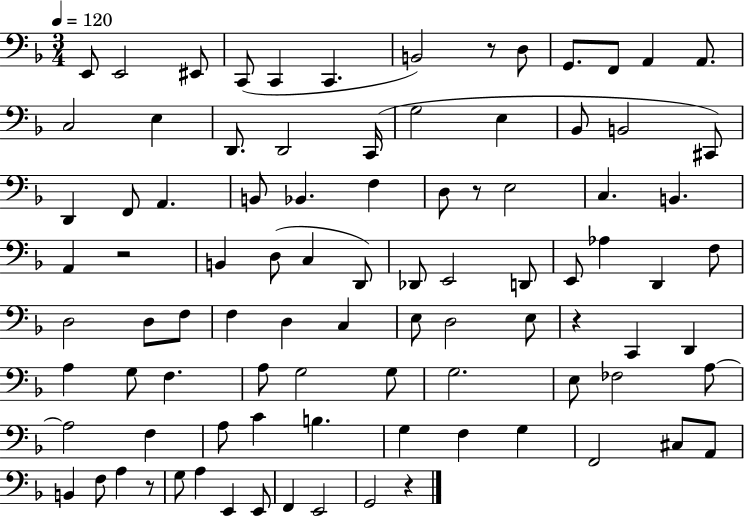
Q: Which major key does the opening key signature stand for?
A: F major